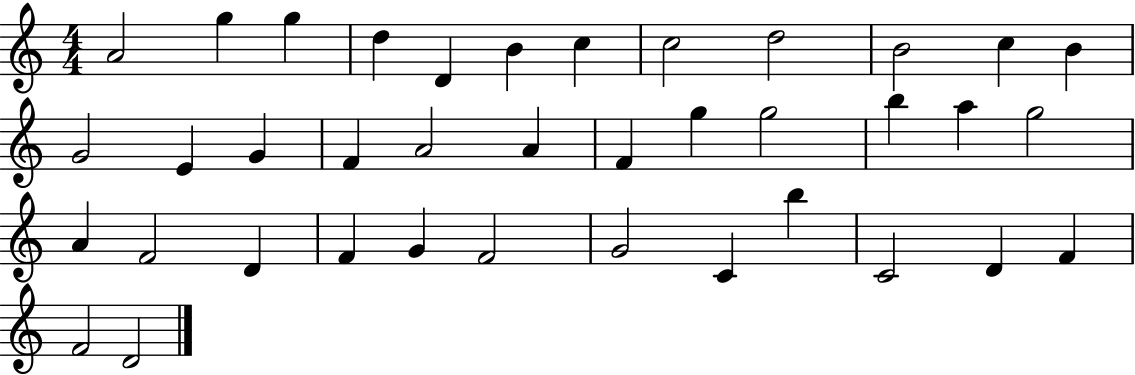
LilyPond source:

{
  \clef treble
  \numericTimeSignature
  \time 4/4
  \key c \major
  a'2 g''4 g''4 | d''4 d'4 b'4 c''4 | c''2 d''2 | b'2 c''4 b'4 | \break g'2 e'4 g'4 | f'4 a'2 a'4 | f'4 g''4 g''2 | b''4 a''4 g''2 | \break a'4 f'2 d'4 | f'4 g'4 f'2 | g'2 c'4 b''4 | c'2 d'4 f'4 | \break f'2 d'2 | \bar "|."
}